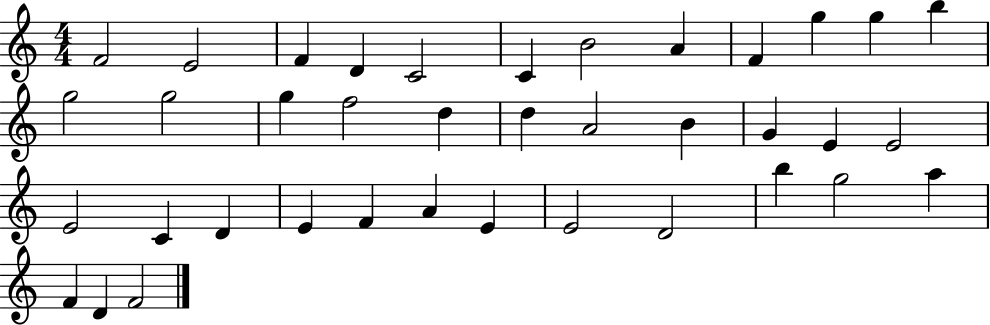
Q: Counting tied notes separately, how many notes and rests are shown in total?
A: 38